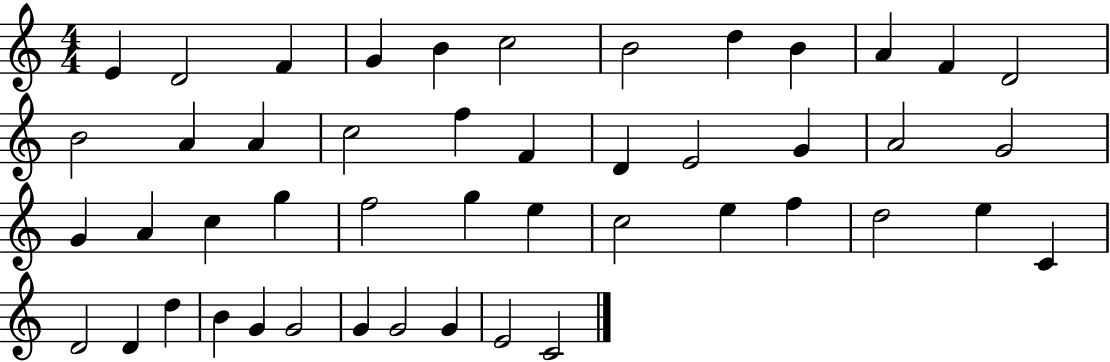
E4/q D4/h F4/q G4/q B4/q C5/h B4/h D5/q B4/q A4/q F4/q D4/h B4/h A4/q A4/q C5/h F5/q F4/q D4/q E4/h G4/q A4/h G4/h G4/q A4/q C5/q G5/q F5/h G5/q E5/q C5/h E5/q F5/q D5/h E5/q C4/q D4/h D4/q D5/q B4/q G4/q G4/h G4/q G4/h G4/q E4/h C4/h